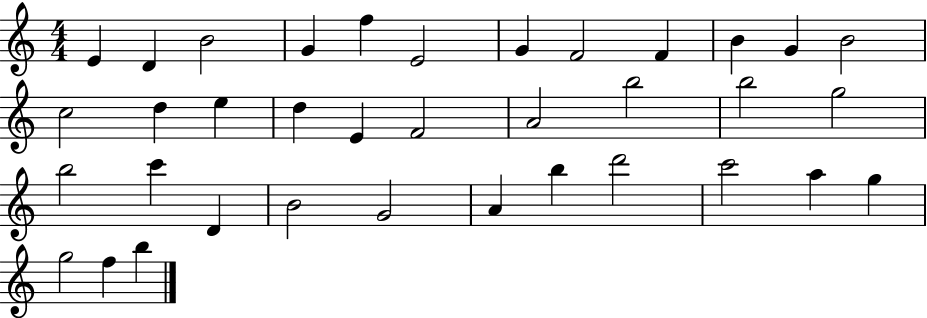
E4/q D4/q B4/h G4/q F5/q E4/h G4/q F4/h F4/q B4/q G4/q B4/h C5/h D5/q E5/q D5/q E4/q F4/h A4/h B5/h B5/h G5/h B5/h C6/q D4/q B4/h G4/h A4/q B5/q D6/h C6/h A5/q G5/q G5/h F5/q B5/q